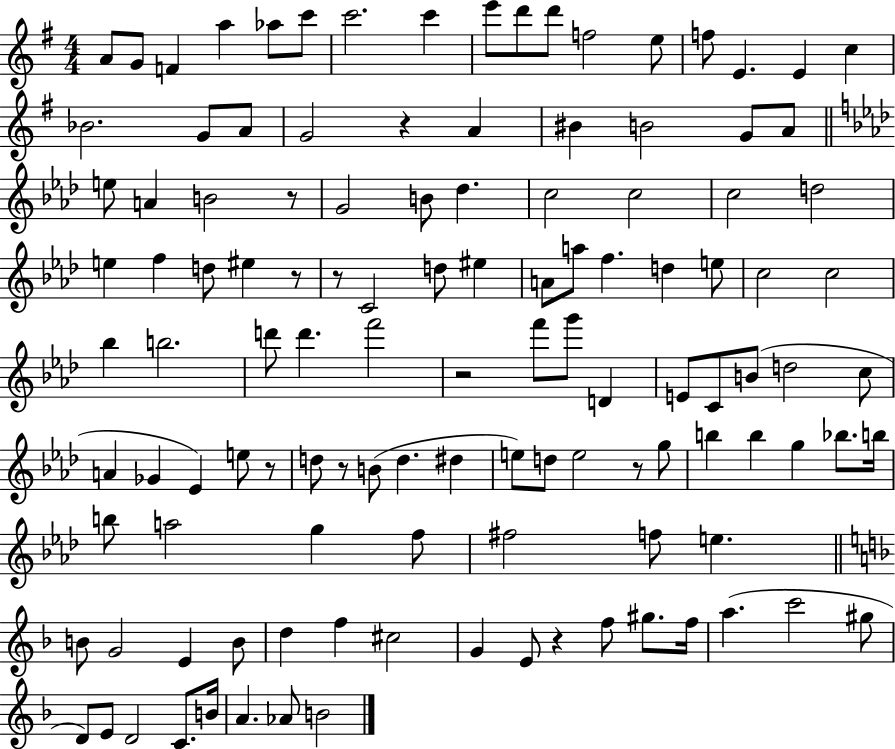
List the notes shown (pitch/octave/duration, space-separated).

A4/e G4/e F4/q A5/q Ab5/e C6/e C6/h. C6/q E6/e D6/e D6/e F5/h E5/e F5/e E4/q. E4/q C5/q Bb4/h. G4/e A4/e G4/h R/q A4/q B#4/q B4/h G4/e A4/e E5/e A4/q B4/h R/e G4/h B4/e Db5/q. C5/h C5/h C5/h D5/h E5/q F5/q D5/e E#5/q R/e R/e C4/h D5/e E#5/q A4/e A5/e F5/q. D5/q E5/e C5/h C5/h Bb5/q B5/h. D6/e D6/q. F6/h R/h F6/e G6/e D4/q E4/e C4/e B4/e D5/h C5/e A4/q Gb4/q Eb4/q E5/e R/e D5/e R/e B4/e D5/q. D#5/q E5/e D5/e E5/h R/e G5/e B5/q B5/q G5/q Bb5/e. B5/s B5/e A5/h G5/q F5/e F#5/h F5/e E5/q. B4/e G4/h E4/q B4/e D5/q F5/q C#5/h G4/q E4/e R/q F5/e G#5/e. F5/s A5/q. C6/h G#5/e D4/e E4/e D4/h C4/e. B4/s A4/q. Ab4/e B4/h